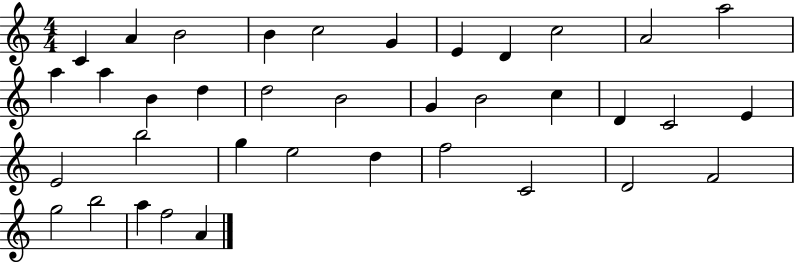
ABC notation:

X:1
T:
M:4/4
L:1/8
K:C
C2 A2 B4 | B2 c4 G2 | E2 D2 c4 | A4 a4 |
a2 a2 B2 d2 | d4 B4 | G2 B4 c2 | D2 C4 E2 |
E4 b4 | g2 e4 d2 | f4 C4 | D4 F4 |
g4 b4 | a2 f4 A2 |]